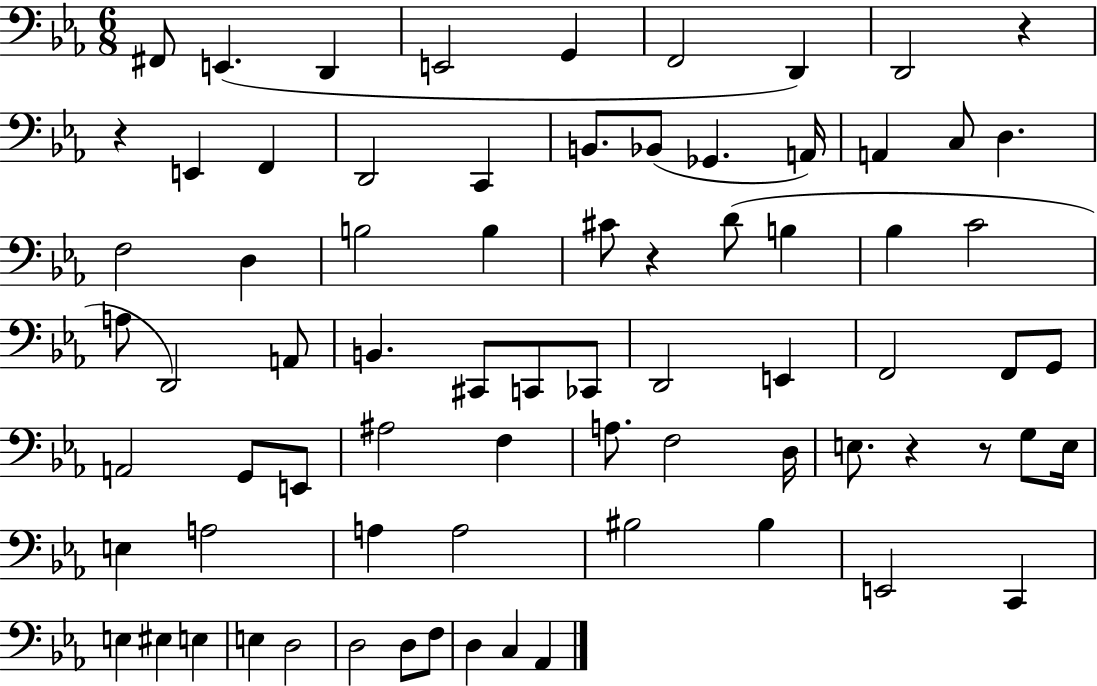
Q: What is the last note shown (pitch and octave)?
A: Ab2